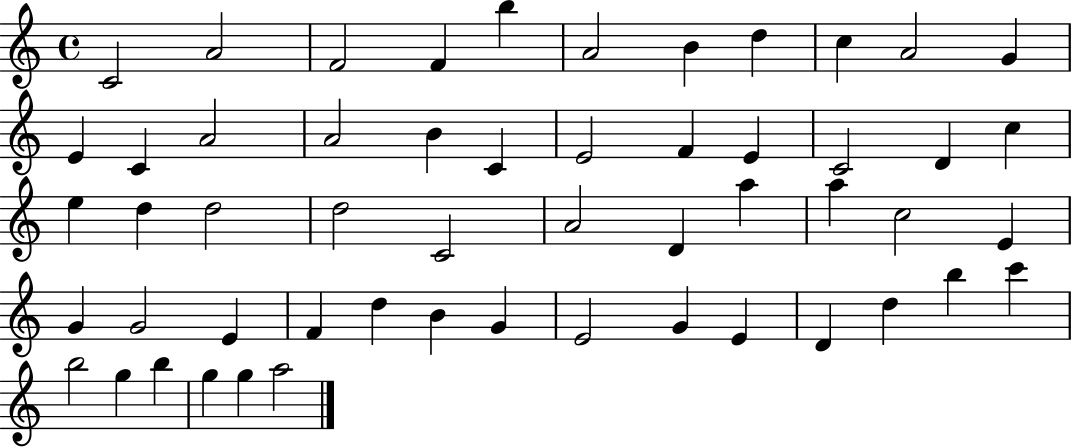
{
  \clef treble
  \time 4/4
  \defaultTimeSignature
  \key c \major
  c'2 a'2 | f'2 f'4 b''4 | a'2 b'4 d''4 | c''4 a'2 g'4 | \break e'4 c'4 a'2 | a'2 b'4 c'4 | e'2 f'4 e'4 | c'2 d'4 c''4 | \break e''4 d''4 d''2 | d''2 c'2 | a'2 d'4 a''4 | a''4 c''2 e'4 | \break g'4 g'2 e'4 | f'4 d''4 b'4 g'4 | e'2 g'4 e'4 | d'4 d''4 b''4 c'''4 | \break b''2 g''4 b''4 | g''4 g''4 a''2 | \bar "|."
}